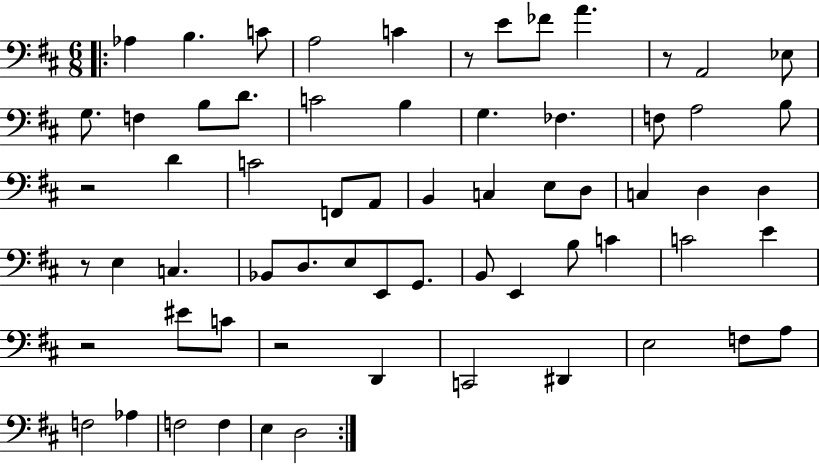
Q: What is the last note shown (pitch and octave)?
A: D3